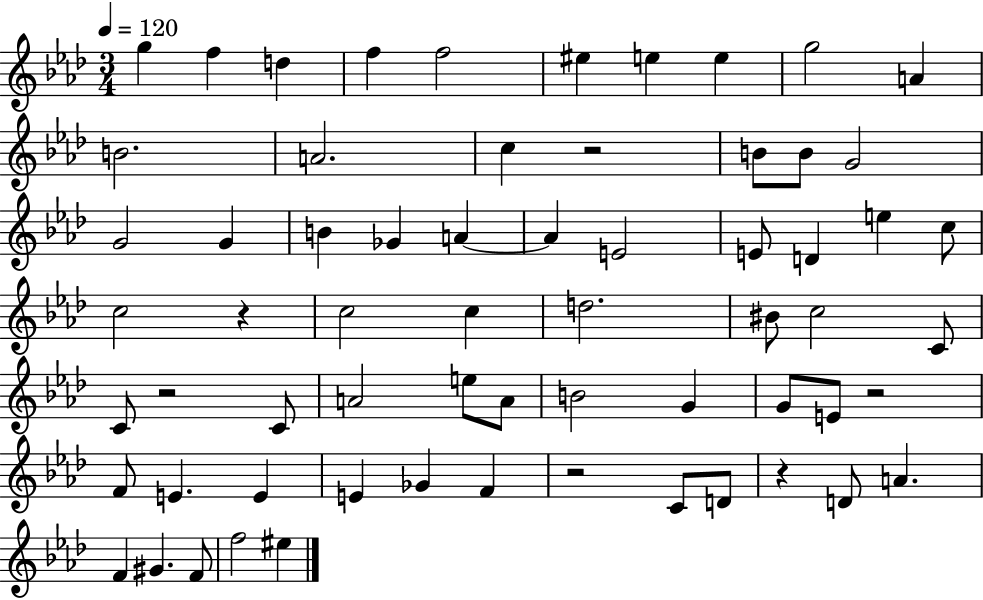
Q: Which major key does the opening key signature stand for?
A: Ab major